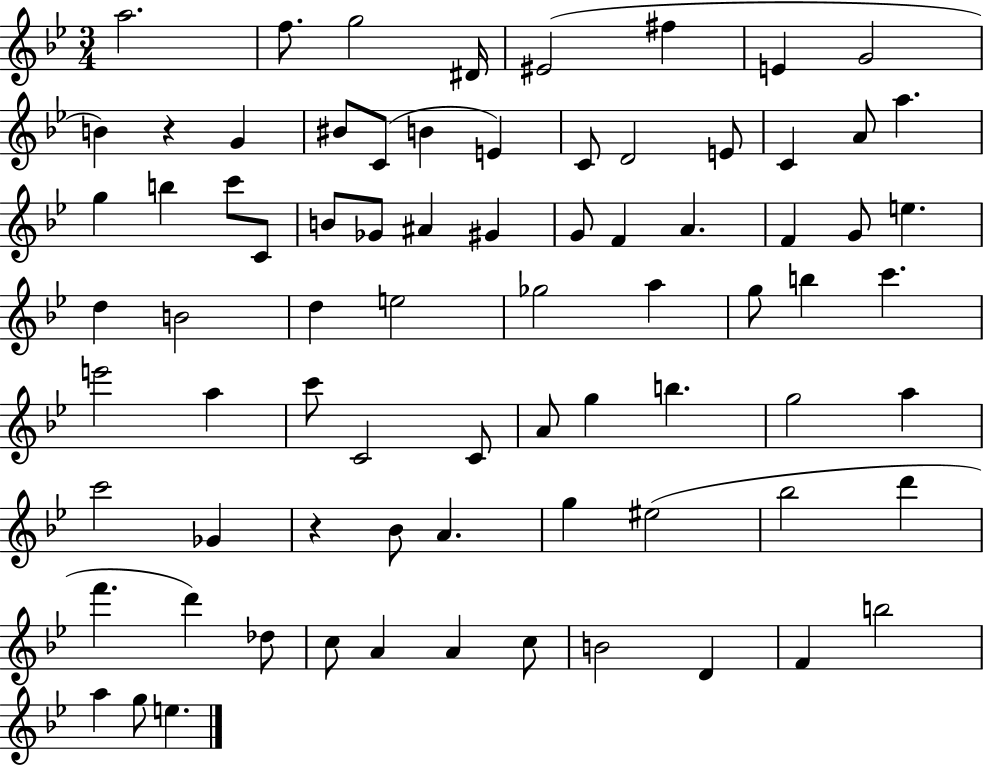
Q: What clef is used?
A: treble